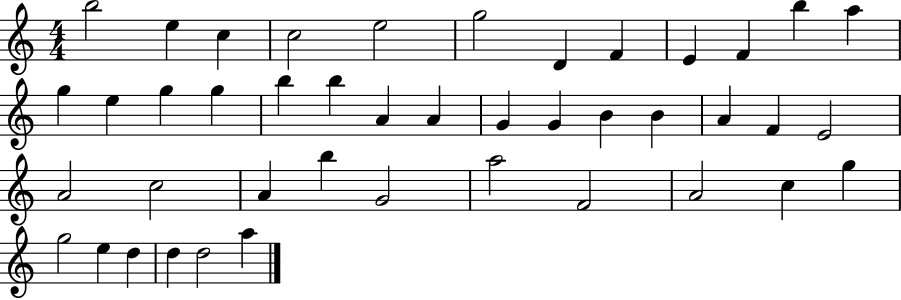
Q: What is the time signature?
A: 4/4